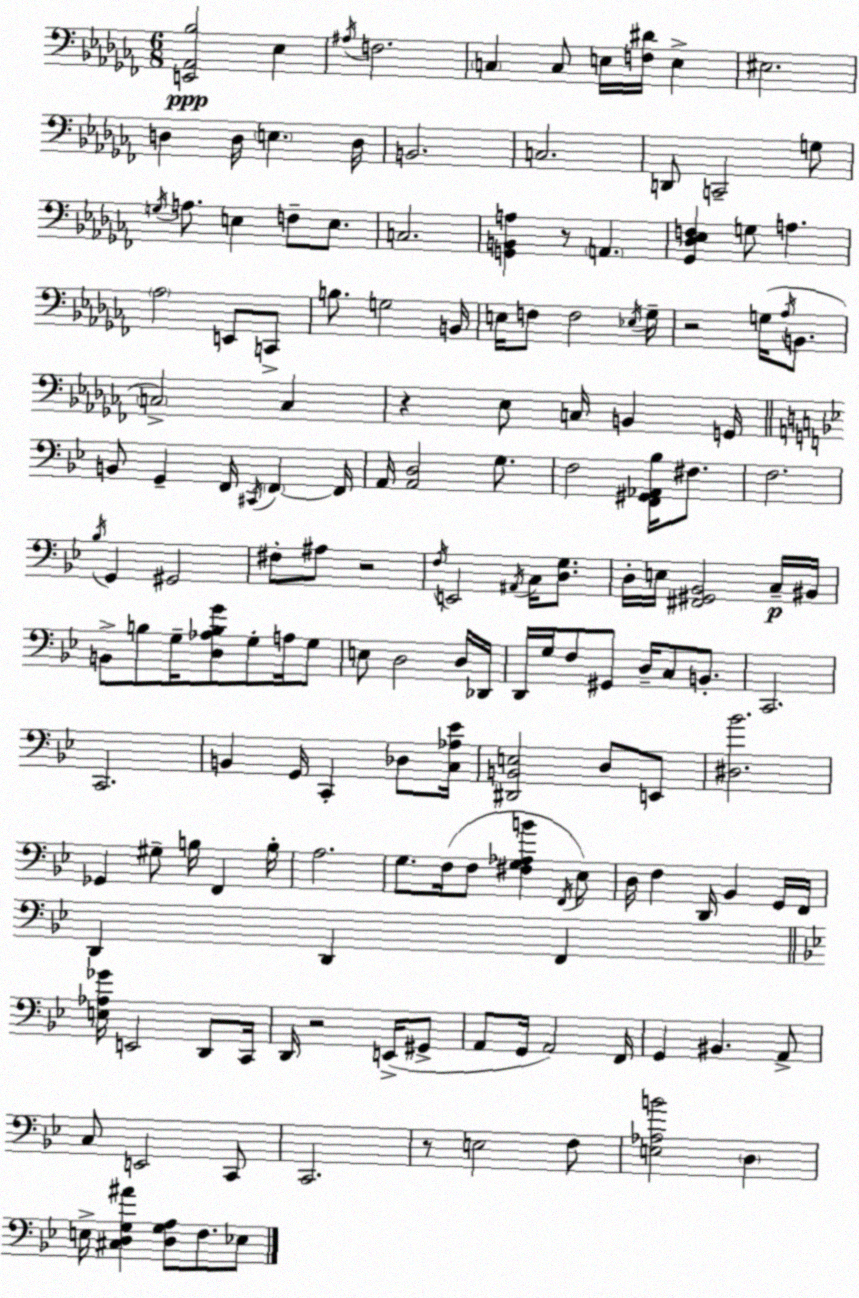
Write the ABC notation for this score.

X:1
T:
M:6/8
L:1/8
K:Abm clef=bass
!ppp![=E,,A,,B,]4 _E,2 | {/^A,/2} =F,6 | =C,2 =C, =E,/2 [=F,^D]/2 !accent!=E,2 | ^E,6 |
=D,2 =D,/2 =E,3 =D,/2 | =B,,6 | =C,6 | =D,, !tenuto!=C,,4 =G, |
{/=G,/2} =A,3/2 =E,2 !tenuto!=F, =E,3/2 | =C,6 | [=G,,=B,,=A,]2 z =A,,3 | [G,,D,E,=F,]2 =G, =A,3 |
A,4 =E,, !accent!=C,, | =B,3/2 =G,4 =B,,/2 | =E,/2 =F, =F,4 {/_E,/2} !tenuto!G,/2 | z4 (=G,/2 {/A,/2} =B,,3/2 |
!accent!=C,4) =C,2 | z2 E, =C,/2 =B,,2 =G,,/2 ||
K:Bb clef=bass
=B,, !tenuto!G,,2 F,,/2 {/^C,,/2} F,,2- F,,/2 | A,,/2 [A,,D,]4 G,3/2 | F,4 [F,,^G,,_A,,B,]/2 ^F,3/2 | F,6 |
{/B,/2} G,,2 ^G,,4 | .^F, ^A, z4 | {/F,/2} =E,,4 {/^A,,/2} C,/2 [D,G,]3/2 | .D,/2 =E,/2 [^F,,^G,,B,,]4 !p!!tenuto!C,/2 ^B,,/2 |
!accent!=B,, =B, !tenuto!G,/2 [D,_A,=B,G] .G, =A,/2 G, | =E, D,4 D,/2 _D,,/2 | D,,/2 G,/2 F, ^G,, !tenuto!D,/2 C, .=B,,3/2 | C,,6 |
C,,6 | =B,,2 G,,/2 .C,,2 _D, [C,_A,E]/2 | [^D,,=B,,=E,]4 =D, =E,, | [^D,B]6 |
_G,,2 !tenuto!^G, =B,/2 F,,2 .=B,/2 | A,6 | G,3/2 (F,/2 F, [^F,G,_A,=B]2 {/=F,,/2} E,) | D,/2 F,2 D,,/2 B,,2 G,,/2 F,,/2 |
D,,2 D,,2 F,,2 ||
K:Gm clef=bass
[=E,_A,_G]/2 =E,,4 D,, C,,/2 | D,,/2 z4 (!accent!=E,,/2 !accent!^G,, | A,, G,,/2 A,,4) F,,/2 | G,,2 ^B,,3 !accent!A,, |
C, =E,,4 C,, | C,,6 | z =E,4 F, | [=E,_A,=B]4 D,2 |
!accent!=E,/2 [^C,D,G,^A]2 [D,G,=A,] F,3/2 _E, |]